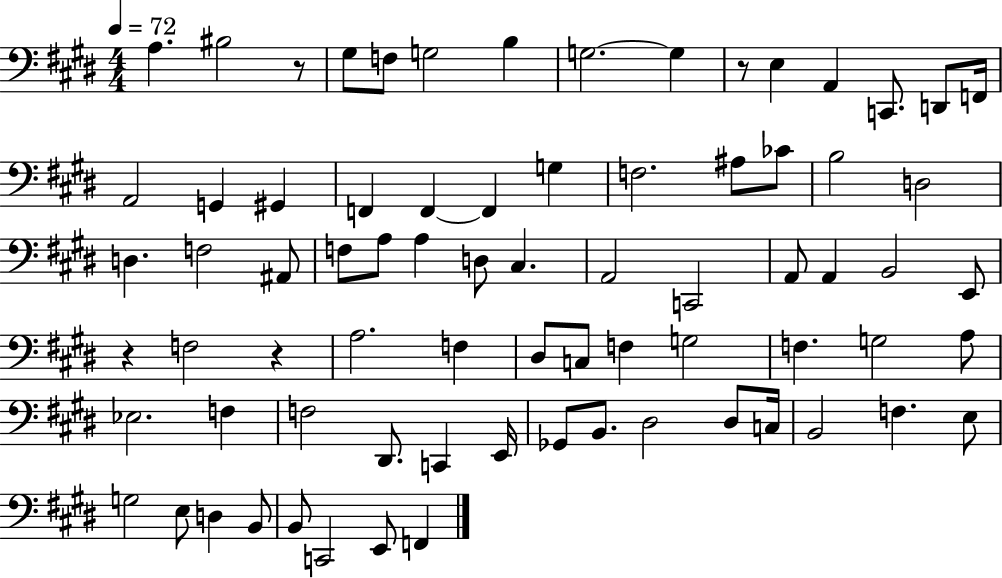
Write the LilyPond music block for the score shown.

{
  \clef bass
  \numericTimeSignature
  \time 4/4
  \key e \major
  \tempo 4 = 72
  a4. bis2 r8 | gis8 f8 g2 b4 | g2.~ g4 | r8 e4 a,4 c,8. d,8 f,16 | \break a,2 g,4 gis,4 | f,4 f,4~ f,4 g4 | f2. ais8 ces'8 | b2 d2 | \break d4. f2 ais,8 | f8 a8 a4 d8 cis4. | a,2 c,2 | a,8 a,4 b,2 e,8 | \break r4 f2 r4 | a2. f4 | dis8 c8 f4 g2 | f4. g2 a8 | \break ees2. f4 | f2 dis,8. c,4 e,16 | ges,8 b,8. dis2 dis8 c16 | b,2 f4. e8 | \break g2 e8 d4 b,8 | b,8 c,2 e,8 f,4 | \bar "|."
}